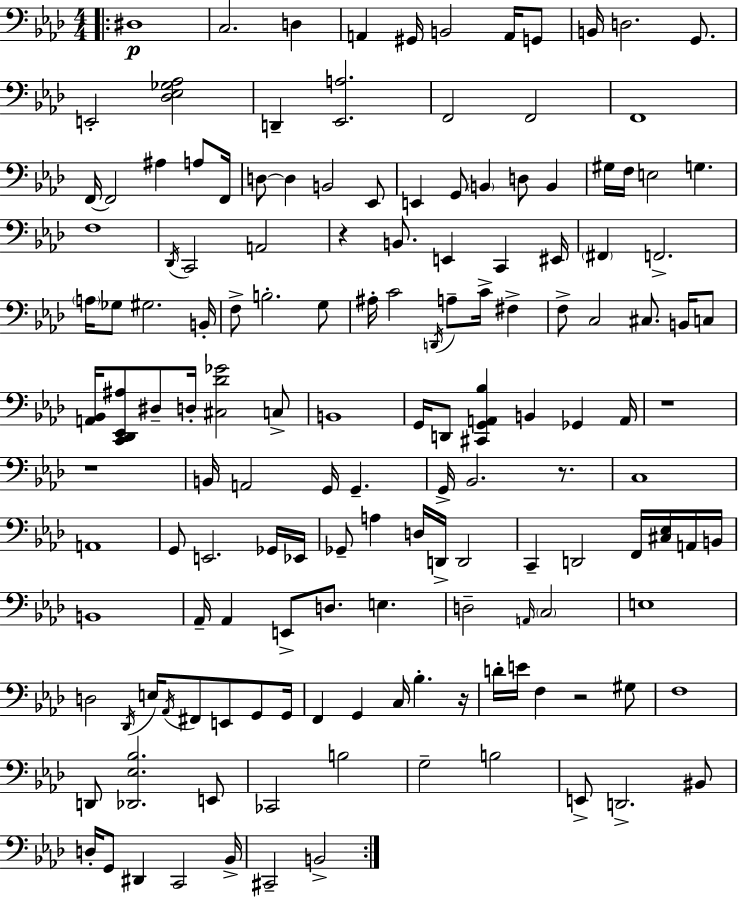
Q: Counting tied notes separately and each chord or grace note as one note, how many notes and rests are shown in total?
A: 150